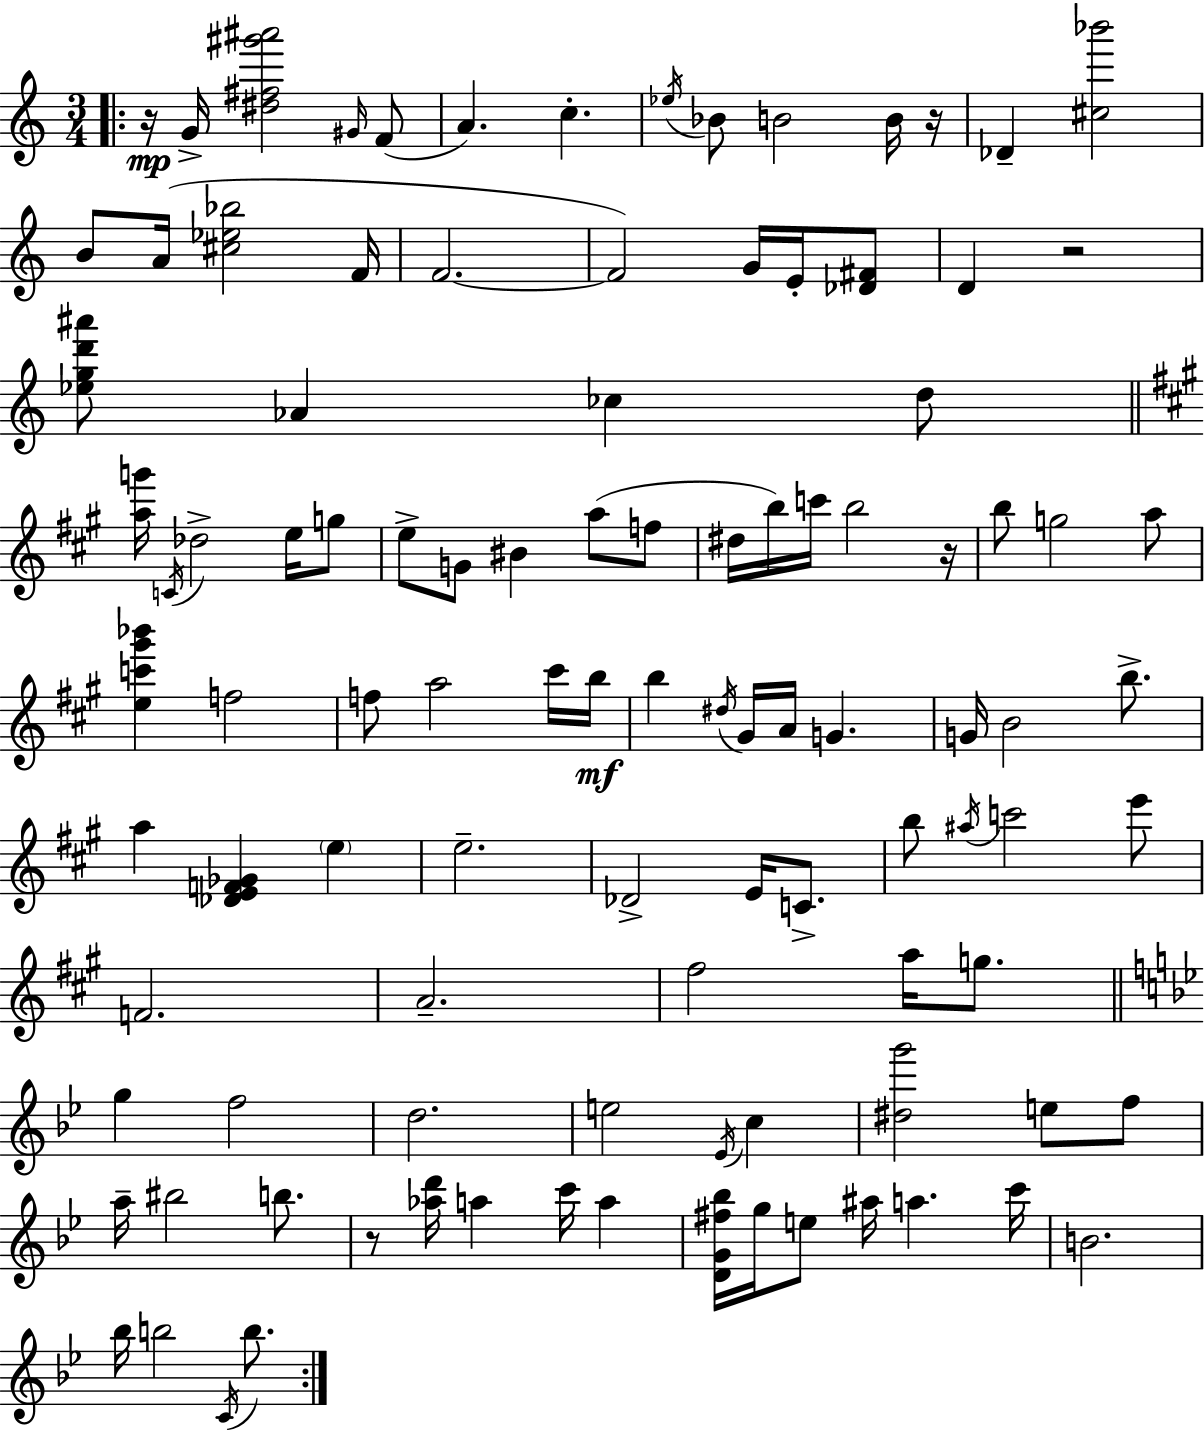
X:1
T:
M:3/4
L:1/8
K:C
|: !mp!z/2 !accent!G/2 [^d^f^g'^a']4 {^G/2} (=F | A3) .c3 | {/_e/2} _B =B4 =B/2 z/2 | !tenuto!_D2 [^c_b']4 |
B (A/2 [^c_e_b]4 F/2 | F6- | F4) G/2 .E/2 [_D^F] | D2 z4 |
[_egd'^a'] _A2 _c2 d ||
K:A
[a=g']/2 {/=C/2} !accent!_d4 e/2 =g | !accent!e =G ^B2 (a =f | ^d/2 b/2) =c'/2 b4 z/2 | b =g4 a |
[e=c'g'_b']2 =f4 | =f a4 c'/2 !mf!b/2 | b2 {/^d/2} G/2 A/2 =G3 | =G/2 B4 !accent!b3/2 |
a2 [_DE=F_G]2 e2 | !tenuto!e6 | !accent!_D4 E/2 !accent!=C3/2 | b {/^a/2} =c'4 e' |
=F6 | !tenuto!A6 | f4 a/2 =g3/2 ||
K:Bb
g2 f4 | d6 | =e4 {/_E/2} c2 | [^dg']4 =e f |
!tenuto!a/2 ^b4 =b3/2 | z [_ad']/2 =a2 c'/2 =a2 | [DG^fb]/2 g/2 =e ^a/2 =a3 c'/2 | =B6 |
b/2 =b4 {/C/2} =b3/2 :|